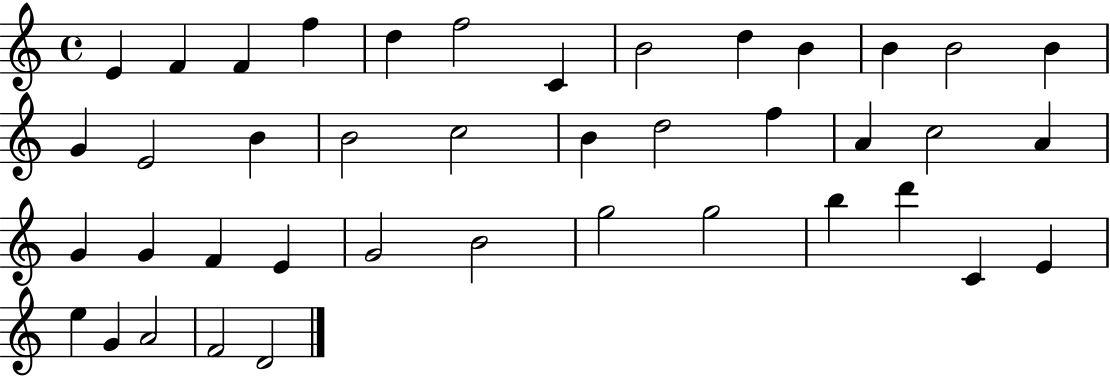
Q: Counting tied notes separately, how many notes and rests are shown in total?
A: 41